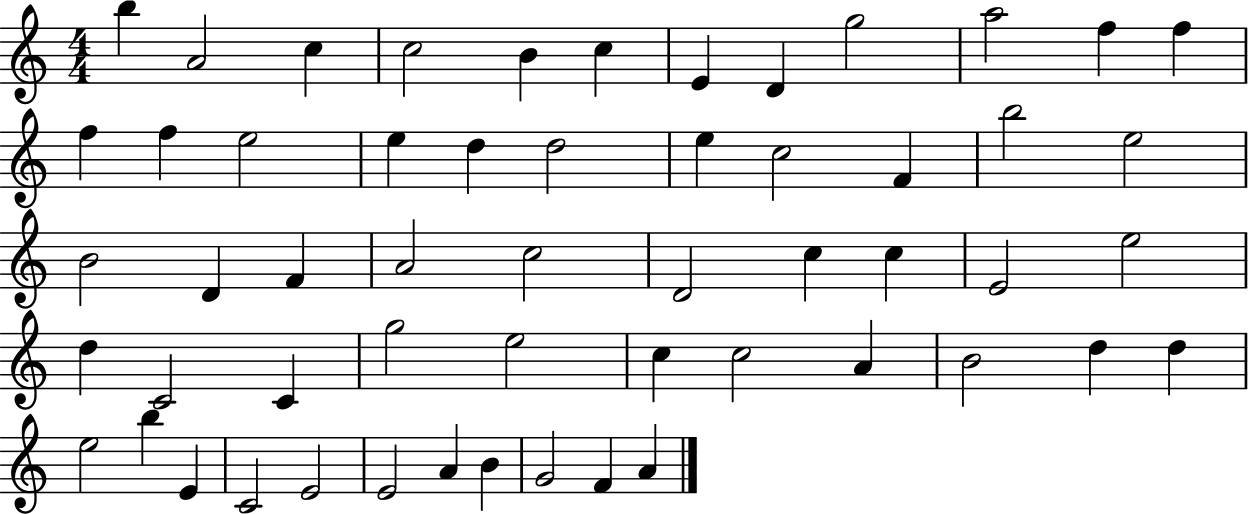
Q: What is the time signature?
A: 4/4